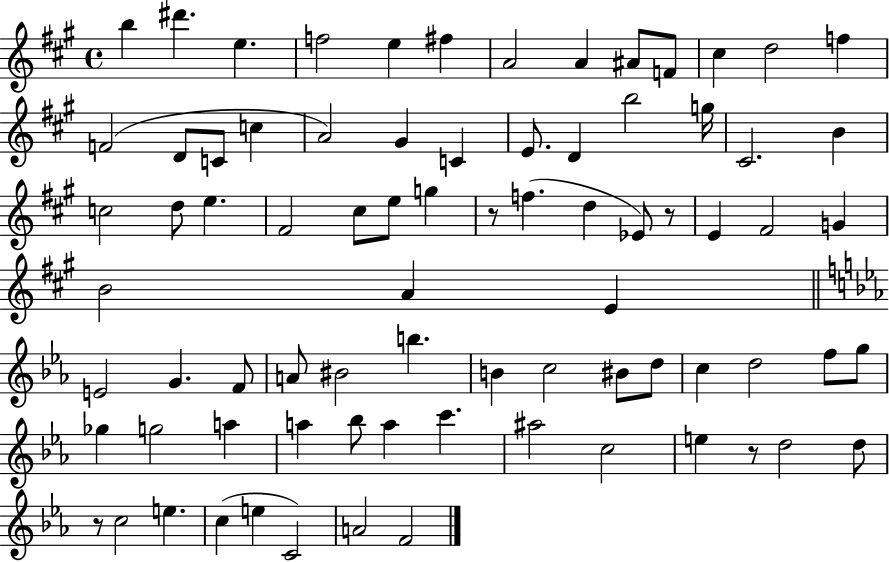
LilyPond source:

{
  \clef treble
  \time 4/4
  \defaultTimeSignature
  \key a \major
  b''4 dis'''4. e''4. | f''2 e''4 fis''4 | a'2 a'4 ais'8 f'8 | cis''4 d''2 f''4 | \break f'2( d'8 c'8 c''4 | a'2) gis'4 c'4 | e'8. d'4 b''2 g''16 | cis'2. b'4 | \break c''2 d''8 e''4. | fis'2 cis''8 e''8 g''4 | r8 f''4.( d''4 ees'8) r8 | e'4 fis'2 g'4 | \break b'2 a'4 e'4 | \bar "||" \break \key ees \major e'2 g'4. f'8 | a'8 bis'2 b''4. | b'4 c''2 bis'8 d''8 | c''4 d''2 f''8 g''8 | \break ges''4 g''2 a''4 | a''4 bes''8 a''4 c'''4. | ais''2 c''2 | e''4 r8 d''2 d''8 | \break r8 c''2 e''4. | c''4( e''4 c'2) | a'2 f'2 | \bar "|."
}